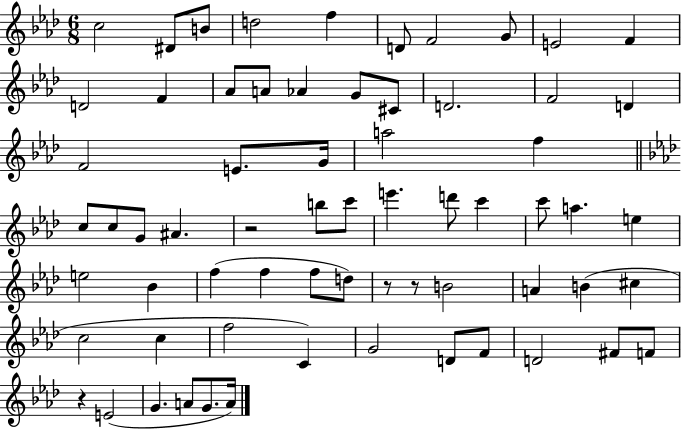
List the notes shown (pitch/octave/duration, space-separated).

C5/h D#4/e B4/e D5/h F5/q D4/e F4/h G4/e E4/h F4/q D4/h F4/q Ab4/e A4/e Ab4/q G4/e C#4/e D4/h. F4/h D4/q F4/h E4/e. G4/s A5/h F5/q C5/e C5/e G4/e A#4/q. R/h B5/e C6/e E6/q. D6/e C6/q C6/e A5/q. E5/q E5/h Bb4/q F5/q F5/q F5/e D5/e R/e R/e B4/h A4/q B4/q C#5/q C5/h C5/q F5/h C4/q G4/h D4/e F4/e D4/h F#4/e F4/e R/q E4/h G4/q. A4/e G4/e. A4/s